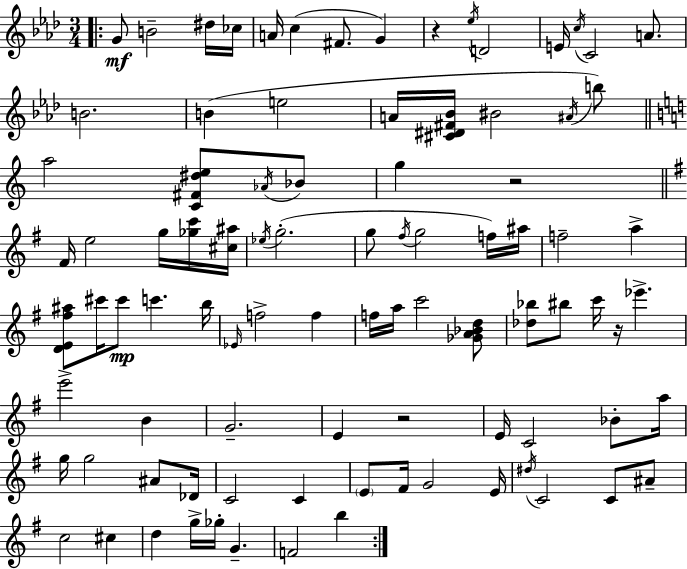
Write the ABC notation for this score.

X:1
T:
M:3/4
L:1/8
K:Ab
|: !mf!G !tenuto!=B4 ^d/2 _c/2 | =A/2 (c2 ^F3/2 G2) | z2 {/e/2} =D4 | =E/2 {/c/2} C4 =A3/2 |
=B6 | (=B2 =e4 | =A/2 [^C^D^FB]/2 ^B4 {/^A/2} =b) ||
K:C
a4 [C^F^de] {/_A/2} _B | g2 z4 ||
K:G
F/2 e4 g/2 [_gc']/2 [^c^a]/2 | {/_e/2} (.g6 | g {/f/2} g4 =f/2) ^a/2 | !tenuto!=f4 !accent!a2 |
[DEf^a] ^c'/2 !mp!^c' =c'3 b/2 | {_E/2} !accent!=f4 =f2 | =f/2 a/2 c'4 [_GA_Bd] | [_d_b] ^b c'/2 z/2 !accent!_e'3 |
!accent!e'4 B2 | !tenuto!G6 | E2 z4 | E/2 C4 ._B a/2 |
g/2 g4 ^A _D/2 | C4 C2 | E F/2 G4 E/2 | {/^d/2} C4 C !tenuto!^A |
c4 ^c2 | d2 !accent!g/2 ._g/2 !tenuto!=G3 | =F4 b2 :|